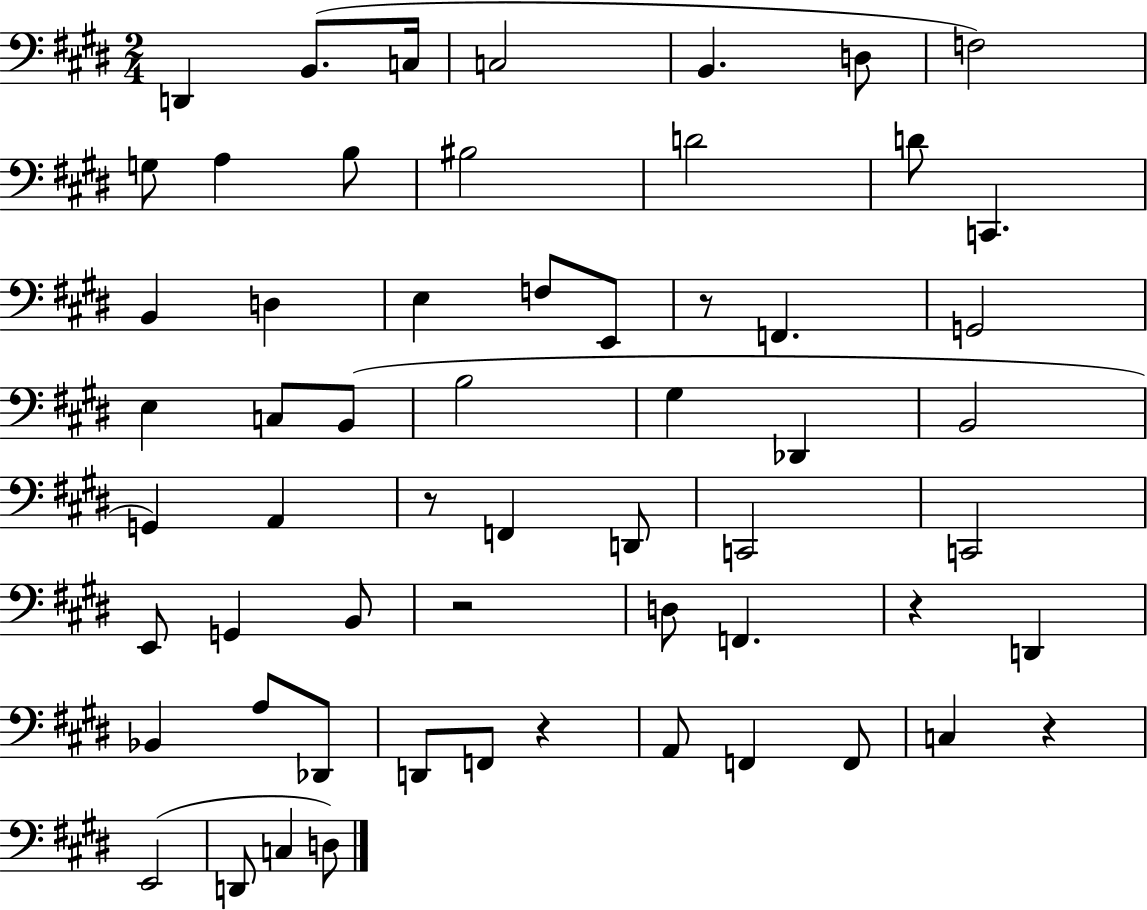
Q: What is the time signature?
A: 2/4